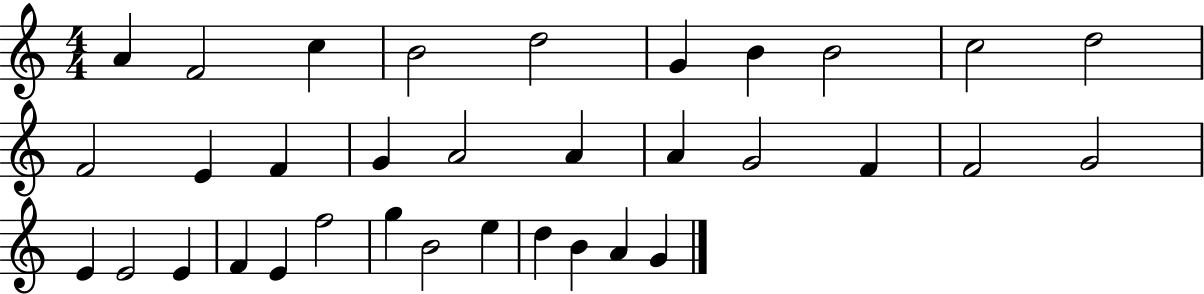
X:1
T:
M:4/4
L:1/8
K:C
A2 F4 c2 | B4 d4 | G2 B2 B4 | c4 d4 |
F4 E2 F2 | G2 A4 A2 | A2 G4 F2 | F4 G4 |
E2 E4 E2 | F2 E2 f4 | g2 B4 e2 | d2 B2 A2 G2 |]